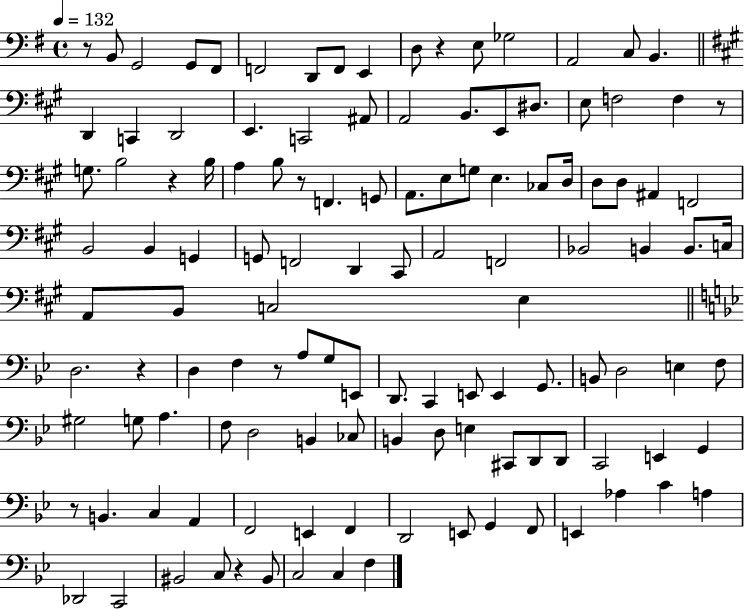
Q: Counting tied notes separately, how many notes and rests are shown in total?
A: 123